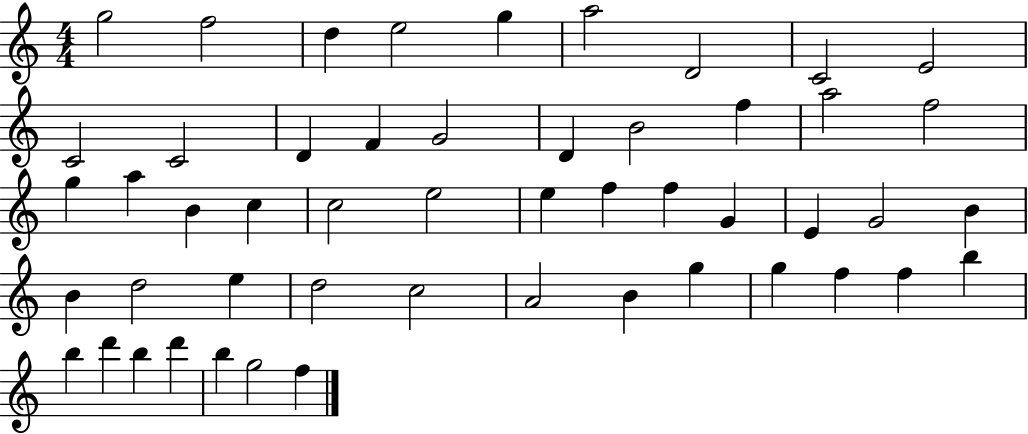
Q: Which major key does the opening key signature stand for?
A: C major